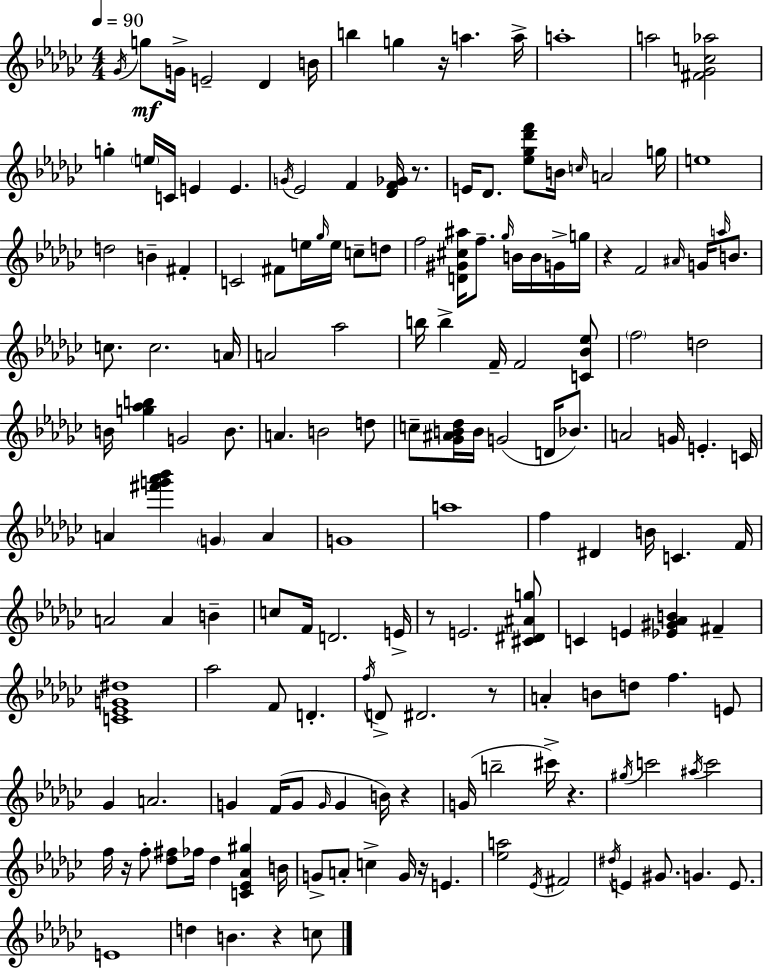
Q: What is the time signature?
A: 4/4